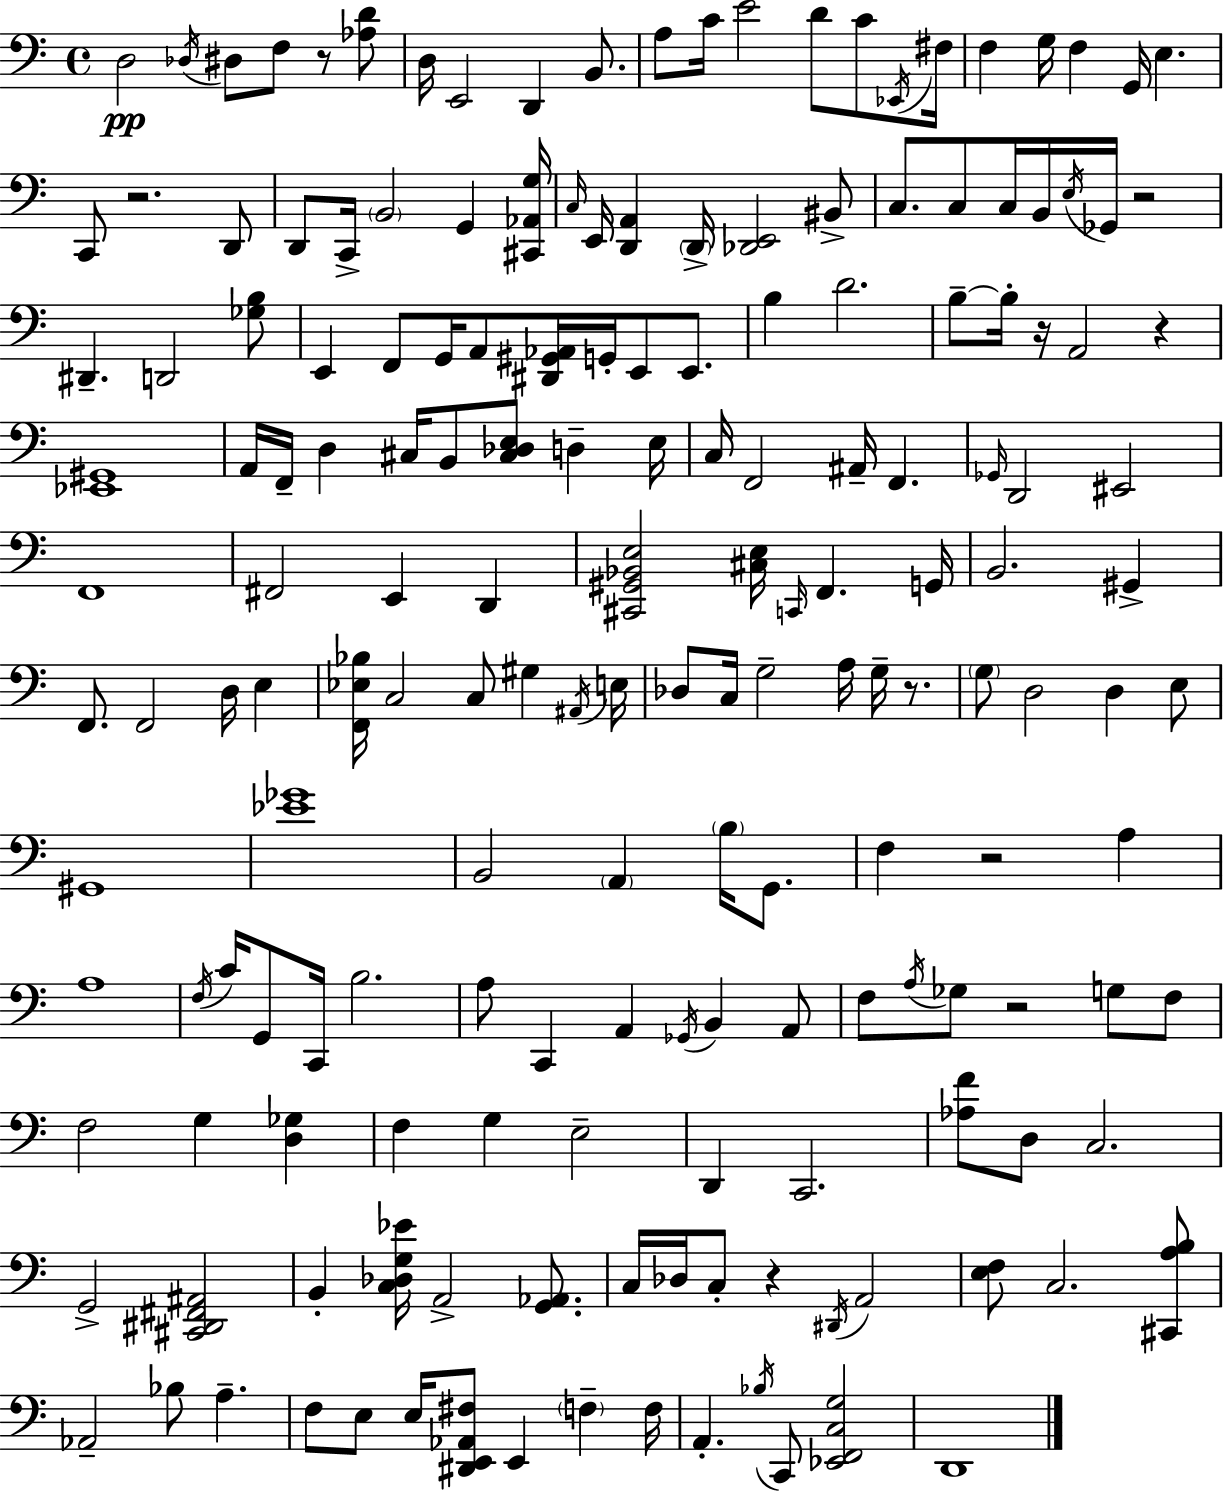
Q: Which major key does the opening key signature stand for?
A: C major